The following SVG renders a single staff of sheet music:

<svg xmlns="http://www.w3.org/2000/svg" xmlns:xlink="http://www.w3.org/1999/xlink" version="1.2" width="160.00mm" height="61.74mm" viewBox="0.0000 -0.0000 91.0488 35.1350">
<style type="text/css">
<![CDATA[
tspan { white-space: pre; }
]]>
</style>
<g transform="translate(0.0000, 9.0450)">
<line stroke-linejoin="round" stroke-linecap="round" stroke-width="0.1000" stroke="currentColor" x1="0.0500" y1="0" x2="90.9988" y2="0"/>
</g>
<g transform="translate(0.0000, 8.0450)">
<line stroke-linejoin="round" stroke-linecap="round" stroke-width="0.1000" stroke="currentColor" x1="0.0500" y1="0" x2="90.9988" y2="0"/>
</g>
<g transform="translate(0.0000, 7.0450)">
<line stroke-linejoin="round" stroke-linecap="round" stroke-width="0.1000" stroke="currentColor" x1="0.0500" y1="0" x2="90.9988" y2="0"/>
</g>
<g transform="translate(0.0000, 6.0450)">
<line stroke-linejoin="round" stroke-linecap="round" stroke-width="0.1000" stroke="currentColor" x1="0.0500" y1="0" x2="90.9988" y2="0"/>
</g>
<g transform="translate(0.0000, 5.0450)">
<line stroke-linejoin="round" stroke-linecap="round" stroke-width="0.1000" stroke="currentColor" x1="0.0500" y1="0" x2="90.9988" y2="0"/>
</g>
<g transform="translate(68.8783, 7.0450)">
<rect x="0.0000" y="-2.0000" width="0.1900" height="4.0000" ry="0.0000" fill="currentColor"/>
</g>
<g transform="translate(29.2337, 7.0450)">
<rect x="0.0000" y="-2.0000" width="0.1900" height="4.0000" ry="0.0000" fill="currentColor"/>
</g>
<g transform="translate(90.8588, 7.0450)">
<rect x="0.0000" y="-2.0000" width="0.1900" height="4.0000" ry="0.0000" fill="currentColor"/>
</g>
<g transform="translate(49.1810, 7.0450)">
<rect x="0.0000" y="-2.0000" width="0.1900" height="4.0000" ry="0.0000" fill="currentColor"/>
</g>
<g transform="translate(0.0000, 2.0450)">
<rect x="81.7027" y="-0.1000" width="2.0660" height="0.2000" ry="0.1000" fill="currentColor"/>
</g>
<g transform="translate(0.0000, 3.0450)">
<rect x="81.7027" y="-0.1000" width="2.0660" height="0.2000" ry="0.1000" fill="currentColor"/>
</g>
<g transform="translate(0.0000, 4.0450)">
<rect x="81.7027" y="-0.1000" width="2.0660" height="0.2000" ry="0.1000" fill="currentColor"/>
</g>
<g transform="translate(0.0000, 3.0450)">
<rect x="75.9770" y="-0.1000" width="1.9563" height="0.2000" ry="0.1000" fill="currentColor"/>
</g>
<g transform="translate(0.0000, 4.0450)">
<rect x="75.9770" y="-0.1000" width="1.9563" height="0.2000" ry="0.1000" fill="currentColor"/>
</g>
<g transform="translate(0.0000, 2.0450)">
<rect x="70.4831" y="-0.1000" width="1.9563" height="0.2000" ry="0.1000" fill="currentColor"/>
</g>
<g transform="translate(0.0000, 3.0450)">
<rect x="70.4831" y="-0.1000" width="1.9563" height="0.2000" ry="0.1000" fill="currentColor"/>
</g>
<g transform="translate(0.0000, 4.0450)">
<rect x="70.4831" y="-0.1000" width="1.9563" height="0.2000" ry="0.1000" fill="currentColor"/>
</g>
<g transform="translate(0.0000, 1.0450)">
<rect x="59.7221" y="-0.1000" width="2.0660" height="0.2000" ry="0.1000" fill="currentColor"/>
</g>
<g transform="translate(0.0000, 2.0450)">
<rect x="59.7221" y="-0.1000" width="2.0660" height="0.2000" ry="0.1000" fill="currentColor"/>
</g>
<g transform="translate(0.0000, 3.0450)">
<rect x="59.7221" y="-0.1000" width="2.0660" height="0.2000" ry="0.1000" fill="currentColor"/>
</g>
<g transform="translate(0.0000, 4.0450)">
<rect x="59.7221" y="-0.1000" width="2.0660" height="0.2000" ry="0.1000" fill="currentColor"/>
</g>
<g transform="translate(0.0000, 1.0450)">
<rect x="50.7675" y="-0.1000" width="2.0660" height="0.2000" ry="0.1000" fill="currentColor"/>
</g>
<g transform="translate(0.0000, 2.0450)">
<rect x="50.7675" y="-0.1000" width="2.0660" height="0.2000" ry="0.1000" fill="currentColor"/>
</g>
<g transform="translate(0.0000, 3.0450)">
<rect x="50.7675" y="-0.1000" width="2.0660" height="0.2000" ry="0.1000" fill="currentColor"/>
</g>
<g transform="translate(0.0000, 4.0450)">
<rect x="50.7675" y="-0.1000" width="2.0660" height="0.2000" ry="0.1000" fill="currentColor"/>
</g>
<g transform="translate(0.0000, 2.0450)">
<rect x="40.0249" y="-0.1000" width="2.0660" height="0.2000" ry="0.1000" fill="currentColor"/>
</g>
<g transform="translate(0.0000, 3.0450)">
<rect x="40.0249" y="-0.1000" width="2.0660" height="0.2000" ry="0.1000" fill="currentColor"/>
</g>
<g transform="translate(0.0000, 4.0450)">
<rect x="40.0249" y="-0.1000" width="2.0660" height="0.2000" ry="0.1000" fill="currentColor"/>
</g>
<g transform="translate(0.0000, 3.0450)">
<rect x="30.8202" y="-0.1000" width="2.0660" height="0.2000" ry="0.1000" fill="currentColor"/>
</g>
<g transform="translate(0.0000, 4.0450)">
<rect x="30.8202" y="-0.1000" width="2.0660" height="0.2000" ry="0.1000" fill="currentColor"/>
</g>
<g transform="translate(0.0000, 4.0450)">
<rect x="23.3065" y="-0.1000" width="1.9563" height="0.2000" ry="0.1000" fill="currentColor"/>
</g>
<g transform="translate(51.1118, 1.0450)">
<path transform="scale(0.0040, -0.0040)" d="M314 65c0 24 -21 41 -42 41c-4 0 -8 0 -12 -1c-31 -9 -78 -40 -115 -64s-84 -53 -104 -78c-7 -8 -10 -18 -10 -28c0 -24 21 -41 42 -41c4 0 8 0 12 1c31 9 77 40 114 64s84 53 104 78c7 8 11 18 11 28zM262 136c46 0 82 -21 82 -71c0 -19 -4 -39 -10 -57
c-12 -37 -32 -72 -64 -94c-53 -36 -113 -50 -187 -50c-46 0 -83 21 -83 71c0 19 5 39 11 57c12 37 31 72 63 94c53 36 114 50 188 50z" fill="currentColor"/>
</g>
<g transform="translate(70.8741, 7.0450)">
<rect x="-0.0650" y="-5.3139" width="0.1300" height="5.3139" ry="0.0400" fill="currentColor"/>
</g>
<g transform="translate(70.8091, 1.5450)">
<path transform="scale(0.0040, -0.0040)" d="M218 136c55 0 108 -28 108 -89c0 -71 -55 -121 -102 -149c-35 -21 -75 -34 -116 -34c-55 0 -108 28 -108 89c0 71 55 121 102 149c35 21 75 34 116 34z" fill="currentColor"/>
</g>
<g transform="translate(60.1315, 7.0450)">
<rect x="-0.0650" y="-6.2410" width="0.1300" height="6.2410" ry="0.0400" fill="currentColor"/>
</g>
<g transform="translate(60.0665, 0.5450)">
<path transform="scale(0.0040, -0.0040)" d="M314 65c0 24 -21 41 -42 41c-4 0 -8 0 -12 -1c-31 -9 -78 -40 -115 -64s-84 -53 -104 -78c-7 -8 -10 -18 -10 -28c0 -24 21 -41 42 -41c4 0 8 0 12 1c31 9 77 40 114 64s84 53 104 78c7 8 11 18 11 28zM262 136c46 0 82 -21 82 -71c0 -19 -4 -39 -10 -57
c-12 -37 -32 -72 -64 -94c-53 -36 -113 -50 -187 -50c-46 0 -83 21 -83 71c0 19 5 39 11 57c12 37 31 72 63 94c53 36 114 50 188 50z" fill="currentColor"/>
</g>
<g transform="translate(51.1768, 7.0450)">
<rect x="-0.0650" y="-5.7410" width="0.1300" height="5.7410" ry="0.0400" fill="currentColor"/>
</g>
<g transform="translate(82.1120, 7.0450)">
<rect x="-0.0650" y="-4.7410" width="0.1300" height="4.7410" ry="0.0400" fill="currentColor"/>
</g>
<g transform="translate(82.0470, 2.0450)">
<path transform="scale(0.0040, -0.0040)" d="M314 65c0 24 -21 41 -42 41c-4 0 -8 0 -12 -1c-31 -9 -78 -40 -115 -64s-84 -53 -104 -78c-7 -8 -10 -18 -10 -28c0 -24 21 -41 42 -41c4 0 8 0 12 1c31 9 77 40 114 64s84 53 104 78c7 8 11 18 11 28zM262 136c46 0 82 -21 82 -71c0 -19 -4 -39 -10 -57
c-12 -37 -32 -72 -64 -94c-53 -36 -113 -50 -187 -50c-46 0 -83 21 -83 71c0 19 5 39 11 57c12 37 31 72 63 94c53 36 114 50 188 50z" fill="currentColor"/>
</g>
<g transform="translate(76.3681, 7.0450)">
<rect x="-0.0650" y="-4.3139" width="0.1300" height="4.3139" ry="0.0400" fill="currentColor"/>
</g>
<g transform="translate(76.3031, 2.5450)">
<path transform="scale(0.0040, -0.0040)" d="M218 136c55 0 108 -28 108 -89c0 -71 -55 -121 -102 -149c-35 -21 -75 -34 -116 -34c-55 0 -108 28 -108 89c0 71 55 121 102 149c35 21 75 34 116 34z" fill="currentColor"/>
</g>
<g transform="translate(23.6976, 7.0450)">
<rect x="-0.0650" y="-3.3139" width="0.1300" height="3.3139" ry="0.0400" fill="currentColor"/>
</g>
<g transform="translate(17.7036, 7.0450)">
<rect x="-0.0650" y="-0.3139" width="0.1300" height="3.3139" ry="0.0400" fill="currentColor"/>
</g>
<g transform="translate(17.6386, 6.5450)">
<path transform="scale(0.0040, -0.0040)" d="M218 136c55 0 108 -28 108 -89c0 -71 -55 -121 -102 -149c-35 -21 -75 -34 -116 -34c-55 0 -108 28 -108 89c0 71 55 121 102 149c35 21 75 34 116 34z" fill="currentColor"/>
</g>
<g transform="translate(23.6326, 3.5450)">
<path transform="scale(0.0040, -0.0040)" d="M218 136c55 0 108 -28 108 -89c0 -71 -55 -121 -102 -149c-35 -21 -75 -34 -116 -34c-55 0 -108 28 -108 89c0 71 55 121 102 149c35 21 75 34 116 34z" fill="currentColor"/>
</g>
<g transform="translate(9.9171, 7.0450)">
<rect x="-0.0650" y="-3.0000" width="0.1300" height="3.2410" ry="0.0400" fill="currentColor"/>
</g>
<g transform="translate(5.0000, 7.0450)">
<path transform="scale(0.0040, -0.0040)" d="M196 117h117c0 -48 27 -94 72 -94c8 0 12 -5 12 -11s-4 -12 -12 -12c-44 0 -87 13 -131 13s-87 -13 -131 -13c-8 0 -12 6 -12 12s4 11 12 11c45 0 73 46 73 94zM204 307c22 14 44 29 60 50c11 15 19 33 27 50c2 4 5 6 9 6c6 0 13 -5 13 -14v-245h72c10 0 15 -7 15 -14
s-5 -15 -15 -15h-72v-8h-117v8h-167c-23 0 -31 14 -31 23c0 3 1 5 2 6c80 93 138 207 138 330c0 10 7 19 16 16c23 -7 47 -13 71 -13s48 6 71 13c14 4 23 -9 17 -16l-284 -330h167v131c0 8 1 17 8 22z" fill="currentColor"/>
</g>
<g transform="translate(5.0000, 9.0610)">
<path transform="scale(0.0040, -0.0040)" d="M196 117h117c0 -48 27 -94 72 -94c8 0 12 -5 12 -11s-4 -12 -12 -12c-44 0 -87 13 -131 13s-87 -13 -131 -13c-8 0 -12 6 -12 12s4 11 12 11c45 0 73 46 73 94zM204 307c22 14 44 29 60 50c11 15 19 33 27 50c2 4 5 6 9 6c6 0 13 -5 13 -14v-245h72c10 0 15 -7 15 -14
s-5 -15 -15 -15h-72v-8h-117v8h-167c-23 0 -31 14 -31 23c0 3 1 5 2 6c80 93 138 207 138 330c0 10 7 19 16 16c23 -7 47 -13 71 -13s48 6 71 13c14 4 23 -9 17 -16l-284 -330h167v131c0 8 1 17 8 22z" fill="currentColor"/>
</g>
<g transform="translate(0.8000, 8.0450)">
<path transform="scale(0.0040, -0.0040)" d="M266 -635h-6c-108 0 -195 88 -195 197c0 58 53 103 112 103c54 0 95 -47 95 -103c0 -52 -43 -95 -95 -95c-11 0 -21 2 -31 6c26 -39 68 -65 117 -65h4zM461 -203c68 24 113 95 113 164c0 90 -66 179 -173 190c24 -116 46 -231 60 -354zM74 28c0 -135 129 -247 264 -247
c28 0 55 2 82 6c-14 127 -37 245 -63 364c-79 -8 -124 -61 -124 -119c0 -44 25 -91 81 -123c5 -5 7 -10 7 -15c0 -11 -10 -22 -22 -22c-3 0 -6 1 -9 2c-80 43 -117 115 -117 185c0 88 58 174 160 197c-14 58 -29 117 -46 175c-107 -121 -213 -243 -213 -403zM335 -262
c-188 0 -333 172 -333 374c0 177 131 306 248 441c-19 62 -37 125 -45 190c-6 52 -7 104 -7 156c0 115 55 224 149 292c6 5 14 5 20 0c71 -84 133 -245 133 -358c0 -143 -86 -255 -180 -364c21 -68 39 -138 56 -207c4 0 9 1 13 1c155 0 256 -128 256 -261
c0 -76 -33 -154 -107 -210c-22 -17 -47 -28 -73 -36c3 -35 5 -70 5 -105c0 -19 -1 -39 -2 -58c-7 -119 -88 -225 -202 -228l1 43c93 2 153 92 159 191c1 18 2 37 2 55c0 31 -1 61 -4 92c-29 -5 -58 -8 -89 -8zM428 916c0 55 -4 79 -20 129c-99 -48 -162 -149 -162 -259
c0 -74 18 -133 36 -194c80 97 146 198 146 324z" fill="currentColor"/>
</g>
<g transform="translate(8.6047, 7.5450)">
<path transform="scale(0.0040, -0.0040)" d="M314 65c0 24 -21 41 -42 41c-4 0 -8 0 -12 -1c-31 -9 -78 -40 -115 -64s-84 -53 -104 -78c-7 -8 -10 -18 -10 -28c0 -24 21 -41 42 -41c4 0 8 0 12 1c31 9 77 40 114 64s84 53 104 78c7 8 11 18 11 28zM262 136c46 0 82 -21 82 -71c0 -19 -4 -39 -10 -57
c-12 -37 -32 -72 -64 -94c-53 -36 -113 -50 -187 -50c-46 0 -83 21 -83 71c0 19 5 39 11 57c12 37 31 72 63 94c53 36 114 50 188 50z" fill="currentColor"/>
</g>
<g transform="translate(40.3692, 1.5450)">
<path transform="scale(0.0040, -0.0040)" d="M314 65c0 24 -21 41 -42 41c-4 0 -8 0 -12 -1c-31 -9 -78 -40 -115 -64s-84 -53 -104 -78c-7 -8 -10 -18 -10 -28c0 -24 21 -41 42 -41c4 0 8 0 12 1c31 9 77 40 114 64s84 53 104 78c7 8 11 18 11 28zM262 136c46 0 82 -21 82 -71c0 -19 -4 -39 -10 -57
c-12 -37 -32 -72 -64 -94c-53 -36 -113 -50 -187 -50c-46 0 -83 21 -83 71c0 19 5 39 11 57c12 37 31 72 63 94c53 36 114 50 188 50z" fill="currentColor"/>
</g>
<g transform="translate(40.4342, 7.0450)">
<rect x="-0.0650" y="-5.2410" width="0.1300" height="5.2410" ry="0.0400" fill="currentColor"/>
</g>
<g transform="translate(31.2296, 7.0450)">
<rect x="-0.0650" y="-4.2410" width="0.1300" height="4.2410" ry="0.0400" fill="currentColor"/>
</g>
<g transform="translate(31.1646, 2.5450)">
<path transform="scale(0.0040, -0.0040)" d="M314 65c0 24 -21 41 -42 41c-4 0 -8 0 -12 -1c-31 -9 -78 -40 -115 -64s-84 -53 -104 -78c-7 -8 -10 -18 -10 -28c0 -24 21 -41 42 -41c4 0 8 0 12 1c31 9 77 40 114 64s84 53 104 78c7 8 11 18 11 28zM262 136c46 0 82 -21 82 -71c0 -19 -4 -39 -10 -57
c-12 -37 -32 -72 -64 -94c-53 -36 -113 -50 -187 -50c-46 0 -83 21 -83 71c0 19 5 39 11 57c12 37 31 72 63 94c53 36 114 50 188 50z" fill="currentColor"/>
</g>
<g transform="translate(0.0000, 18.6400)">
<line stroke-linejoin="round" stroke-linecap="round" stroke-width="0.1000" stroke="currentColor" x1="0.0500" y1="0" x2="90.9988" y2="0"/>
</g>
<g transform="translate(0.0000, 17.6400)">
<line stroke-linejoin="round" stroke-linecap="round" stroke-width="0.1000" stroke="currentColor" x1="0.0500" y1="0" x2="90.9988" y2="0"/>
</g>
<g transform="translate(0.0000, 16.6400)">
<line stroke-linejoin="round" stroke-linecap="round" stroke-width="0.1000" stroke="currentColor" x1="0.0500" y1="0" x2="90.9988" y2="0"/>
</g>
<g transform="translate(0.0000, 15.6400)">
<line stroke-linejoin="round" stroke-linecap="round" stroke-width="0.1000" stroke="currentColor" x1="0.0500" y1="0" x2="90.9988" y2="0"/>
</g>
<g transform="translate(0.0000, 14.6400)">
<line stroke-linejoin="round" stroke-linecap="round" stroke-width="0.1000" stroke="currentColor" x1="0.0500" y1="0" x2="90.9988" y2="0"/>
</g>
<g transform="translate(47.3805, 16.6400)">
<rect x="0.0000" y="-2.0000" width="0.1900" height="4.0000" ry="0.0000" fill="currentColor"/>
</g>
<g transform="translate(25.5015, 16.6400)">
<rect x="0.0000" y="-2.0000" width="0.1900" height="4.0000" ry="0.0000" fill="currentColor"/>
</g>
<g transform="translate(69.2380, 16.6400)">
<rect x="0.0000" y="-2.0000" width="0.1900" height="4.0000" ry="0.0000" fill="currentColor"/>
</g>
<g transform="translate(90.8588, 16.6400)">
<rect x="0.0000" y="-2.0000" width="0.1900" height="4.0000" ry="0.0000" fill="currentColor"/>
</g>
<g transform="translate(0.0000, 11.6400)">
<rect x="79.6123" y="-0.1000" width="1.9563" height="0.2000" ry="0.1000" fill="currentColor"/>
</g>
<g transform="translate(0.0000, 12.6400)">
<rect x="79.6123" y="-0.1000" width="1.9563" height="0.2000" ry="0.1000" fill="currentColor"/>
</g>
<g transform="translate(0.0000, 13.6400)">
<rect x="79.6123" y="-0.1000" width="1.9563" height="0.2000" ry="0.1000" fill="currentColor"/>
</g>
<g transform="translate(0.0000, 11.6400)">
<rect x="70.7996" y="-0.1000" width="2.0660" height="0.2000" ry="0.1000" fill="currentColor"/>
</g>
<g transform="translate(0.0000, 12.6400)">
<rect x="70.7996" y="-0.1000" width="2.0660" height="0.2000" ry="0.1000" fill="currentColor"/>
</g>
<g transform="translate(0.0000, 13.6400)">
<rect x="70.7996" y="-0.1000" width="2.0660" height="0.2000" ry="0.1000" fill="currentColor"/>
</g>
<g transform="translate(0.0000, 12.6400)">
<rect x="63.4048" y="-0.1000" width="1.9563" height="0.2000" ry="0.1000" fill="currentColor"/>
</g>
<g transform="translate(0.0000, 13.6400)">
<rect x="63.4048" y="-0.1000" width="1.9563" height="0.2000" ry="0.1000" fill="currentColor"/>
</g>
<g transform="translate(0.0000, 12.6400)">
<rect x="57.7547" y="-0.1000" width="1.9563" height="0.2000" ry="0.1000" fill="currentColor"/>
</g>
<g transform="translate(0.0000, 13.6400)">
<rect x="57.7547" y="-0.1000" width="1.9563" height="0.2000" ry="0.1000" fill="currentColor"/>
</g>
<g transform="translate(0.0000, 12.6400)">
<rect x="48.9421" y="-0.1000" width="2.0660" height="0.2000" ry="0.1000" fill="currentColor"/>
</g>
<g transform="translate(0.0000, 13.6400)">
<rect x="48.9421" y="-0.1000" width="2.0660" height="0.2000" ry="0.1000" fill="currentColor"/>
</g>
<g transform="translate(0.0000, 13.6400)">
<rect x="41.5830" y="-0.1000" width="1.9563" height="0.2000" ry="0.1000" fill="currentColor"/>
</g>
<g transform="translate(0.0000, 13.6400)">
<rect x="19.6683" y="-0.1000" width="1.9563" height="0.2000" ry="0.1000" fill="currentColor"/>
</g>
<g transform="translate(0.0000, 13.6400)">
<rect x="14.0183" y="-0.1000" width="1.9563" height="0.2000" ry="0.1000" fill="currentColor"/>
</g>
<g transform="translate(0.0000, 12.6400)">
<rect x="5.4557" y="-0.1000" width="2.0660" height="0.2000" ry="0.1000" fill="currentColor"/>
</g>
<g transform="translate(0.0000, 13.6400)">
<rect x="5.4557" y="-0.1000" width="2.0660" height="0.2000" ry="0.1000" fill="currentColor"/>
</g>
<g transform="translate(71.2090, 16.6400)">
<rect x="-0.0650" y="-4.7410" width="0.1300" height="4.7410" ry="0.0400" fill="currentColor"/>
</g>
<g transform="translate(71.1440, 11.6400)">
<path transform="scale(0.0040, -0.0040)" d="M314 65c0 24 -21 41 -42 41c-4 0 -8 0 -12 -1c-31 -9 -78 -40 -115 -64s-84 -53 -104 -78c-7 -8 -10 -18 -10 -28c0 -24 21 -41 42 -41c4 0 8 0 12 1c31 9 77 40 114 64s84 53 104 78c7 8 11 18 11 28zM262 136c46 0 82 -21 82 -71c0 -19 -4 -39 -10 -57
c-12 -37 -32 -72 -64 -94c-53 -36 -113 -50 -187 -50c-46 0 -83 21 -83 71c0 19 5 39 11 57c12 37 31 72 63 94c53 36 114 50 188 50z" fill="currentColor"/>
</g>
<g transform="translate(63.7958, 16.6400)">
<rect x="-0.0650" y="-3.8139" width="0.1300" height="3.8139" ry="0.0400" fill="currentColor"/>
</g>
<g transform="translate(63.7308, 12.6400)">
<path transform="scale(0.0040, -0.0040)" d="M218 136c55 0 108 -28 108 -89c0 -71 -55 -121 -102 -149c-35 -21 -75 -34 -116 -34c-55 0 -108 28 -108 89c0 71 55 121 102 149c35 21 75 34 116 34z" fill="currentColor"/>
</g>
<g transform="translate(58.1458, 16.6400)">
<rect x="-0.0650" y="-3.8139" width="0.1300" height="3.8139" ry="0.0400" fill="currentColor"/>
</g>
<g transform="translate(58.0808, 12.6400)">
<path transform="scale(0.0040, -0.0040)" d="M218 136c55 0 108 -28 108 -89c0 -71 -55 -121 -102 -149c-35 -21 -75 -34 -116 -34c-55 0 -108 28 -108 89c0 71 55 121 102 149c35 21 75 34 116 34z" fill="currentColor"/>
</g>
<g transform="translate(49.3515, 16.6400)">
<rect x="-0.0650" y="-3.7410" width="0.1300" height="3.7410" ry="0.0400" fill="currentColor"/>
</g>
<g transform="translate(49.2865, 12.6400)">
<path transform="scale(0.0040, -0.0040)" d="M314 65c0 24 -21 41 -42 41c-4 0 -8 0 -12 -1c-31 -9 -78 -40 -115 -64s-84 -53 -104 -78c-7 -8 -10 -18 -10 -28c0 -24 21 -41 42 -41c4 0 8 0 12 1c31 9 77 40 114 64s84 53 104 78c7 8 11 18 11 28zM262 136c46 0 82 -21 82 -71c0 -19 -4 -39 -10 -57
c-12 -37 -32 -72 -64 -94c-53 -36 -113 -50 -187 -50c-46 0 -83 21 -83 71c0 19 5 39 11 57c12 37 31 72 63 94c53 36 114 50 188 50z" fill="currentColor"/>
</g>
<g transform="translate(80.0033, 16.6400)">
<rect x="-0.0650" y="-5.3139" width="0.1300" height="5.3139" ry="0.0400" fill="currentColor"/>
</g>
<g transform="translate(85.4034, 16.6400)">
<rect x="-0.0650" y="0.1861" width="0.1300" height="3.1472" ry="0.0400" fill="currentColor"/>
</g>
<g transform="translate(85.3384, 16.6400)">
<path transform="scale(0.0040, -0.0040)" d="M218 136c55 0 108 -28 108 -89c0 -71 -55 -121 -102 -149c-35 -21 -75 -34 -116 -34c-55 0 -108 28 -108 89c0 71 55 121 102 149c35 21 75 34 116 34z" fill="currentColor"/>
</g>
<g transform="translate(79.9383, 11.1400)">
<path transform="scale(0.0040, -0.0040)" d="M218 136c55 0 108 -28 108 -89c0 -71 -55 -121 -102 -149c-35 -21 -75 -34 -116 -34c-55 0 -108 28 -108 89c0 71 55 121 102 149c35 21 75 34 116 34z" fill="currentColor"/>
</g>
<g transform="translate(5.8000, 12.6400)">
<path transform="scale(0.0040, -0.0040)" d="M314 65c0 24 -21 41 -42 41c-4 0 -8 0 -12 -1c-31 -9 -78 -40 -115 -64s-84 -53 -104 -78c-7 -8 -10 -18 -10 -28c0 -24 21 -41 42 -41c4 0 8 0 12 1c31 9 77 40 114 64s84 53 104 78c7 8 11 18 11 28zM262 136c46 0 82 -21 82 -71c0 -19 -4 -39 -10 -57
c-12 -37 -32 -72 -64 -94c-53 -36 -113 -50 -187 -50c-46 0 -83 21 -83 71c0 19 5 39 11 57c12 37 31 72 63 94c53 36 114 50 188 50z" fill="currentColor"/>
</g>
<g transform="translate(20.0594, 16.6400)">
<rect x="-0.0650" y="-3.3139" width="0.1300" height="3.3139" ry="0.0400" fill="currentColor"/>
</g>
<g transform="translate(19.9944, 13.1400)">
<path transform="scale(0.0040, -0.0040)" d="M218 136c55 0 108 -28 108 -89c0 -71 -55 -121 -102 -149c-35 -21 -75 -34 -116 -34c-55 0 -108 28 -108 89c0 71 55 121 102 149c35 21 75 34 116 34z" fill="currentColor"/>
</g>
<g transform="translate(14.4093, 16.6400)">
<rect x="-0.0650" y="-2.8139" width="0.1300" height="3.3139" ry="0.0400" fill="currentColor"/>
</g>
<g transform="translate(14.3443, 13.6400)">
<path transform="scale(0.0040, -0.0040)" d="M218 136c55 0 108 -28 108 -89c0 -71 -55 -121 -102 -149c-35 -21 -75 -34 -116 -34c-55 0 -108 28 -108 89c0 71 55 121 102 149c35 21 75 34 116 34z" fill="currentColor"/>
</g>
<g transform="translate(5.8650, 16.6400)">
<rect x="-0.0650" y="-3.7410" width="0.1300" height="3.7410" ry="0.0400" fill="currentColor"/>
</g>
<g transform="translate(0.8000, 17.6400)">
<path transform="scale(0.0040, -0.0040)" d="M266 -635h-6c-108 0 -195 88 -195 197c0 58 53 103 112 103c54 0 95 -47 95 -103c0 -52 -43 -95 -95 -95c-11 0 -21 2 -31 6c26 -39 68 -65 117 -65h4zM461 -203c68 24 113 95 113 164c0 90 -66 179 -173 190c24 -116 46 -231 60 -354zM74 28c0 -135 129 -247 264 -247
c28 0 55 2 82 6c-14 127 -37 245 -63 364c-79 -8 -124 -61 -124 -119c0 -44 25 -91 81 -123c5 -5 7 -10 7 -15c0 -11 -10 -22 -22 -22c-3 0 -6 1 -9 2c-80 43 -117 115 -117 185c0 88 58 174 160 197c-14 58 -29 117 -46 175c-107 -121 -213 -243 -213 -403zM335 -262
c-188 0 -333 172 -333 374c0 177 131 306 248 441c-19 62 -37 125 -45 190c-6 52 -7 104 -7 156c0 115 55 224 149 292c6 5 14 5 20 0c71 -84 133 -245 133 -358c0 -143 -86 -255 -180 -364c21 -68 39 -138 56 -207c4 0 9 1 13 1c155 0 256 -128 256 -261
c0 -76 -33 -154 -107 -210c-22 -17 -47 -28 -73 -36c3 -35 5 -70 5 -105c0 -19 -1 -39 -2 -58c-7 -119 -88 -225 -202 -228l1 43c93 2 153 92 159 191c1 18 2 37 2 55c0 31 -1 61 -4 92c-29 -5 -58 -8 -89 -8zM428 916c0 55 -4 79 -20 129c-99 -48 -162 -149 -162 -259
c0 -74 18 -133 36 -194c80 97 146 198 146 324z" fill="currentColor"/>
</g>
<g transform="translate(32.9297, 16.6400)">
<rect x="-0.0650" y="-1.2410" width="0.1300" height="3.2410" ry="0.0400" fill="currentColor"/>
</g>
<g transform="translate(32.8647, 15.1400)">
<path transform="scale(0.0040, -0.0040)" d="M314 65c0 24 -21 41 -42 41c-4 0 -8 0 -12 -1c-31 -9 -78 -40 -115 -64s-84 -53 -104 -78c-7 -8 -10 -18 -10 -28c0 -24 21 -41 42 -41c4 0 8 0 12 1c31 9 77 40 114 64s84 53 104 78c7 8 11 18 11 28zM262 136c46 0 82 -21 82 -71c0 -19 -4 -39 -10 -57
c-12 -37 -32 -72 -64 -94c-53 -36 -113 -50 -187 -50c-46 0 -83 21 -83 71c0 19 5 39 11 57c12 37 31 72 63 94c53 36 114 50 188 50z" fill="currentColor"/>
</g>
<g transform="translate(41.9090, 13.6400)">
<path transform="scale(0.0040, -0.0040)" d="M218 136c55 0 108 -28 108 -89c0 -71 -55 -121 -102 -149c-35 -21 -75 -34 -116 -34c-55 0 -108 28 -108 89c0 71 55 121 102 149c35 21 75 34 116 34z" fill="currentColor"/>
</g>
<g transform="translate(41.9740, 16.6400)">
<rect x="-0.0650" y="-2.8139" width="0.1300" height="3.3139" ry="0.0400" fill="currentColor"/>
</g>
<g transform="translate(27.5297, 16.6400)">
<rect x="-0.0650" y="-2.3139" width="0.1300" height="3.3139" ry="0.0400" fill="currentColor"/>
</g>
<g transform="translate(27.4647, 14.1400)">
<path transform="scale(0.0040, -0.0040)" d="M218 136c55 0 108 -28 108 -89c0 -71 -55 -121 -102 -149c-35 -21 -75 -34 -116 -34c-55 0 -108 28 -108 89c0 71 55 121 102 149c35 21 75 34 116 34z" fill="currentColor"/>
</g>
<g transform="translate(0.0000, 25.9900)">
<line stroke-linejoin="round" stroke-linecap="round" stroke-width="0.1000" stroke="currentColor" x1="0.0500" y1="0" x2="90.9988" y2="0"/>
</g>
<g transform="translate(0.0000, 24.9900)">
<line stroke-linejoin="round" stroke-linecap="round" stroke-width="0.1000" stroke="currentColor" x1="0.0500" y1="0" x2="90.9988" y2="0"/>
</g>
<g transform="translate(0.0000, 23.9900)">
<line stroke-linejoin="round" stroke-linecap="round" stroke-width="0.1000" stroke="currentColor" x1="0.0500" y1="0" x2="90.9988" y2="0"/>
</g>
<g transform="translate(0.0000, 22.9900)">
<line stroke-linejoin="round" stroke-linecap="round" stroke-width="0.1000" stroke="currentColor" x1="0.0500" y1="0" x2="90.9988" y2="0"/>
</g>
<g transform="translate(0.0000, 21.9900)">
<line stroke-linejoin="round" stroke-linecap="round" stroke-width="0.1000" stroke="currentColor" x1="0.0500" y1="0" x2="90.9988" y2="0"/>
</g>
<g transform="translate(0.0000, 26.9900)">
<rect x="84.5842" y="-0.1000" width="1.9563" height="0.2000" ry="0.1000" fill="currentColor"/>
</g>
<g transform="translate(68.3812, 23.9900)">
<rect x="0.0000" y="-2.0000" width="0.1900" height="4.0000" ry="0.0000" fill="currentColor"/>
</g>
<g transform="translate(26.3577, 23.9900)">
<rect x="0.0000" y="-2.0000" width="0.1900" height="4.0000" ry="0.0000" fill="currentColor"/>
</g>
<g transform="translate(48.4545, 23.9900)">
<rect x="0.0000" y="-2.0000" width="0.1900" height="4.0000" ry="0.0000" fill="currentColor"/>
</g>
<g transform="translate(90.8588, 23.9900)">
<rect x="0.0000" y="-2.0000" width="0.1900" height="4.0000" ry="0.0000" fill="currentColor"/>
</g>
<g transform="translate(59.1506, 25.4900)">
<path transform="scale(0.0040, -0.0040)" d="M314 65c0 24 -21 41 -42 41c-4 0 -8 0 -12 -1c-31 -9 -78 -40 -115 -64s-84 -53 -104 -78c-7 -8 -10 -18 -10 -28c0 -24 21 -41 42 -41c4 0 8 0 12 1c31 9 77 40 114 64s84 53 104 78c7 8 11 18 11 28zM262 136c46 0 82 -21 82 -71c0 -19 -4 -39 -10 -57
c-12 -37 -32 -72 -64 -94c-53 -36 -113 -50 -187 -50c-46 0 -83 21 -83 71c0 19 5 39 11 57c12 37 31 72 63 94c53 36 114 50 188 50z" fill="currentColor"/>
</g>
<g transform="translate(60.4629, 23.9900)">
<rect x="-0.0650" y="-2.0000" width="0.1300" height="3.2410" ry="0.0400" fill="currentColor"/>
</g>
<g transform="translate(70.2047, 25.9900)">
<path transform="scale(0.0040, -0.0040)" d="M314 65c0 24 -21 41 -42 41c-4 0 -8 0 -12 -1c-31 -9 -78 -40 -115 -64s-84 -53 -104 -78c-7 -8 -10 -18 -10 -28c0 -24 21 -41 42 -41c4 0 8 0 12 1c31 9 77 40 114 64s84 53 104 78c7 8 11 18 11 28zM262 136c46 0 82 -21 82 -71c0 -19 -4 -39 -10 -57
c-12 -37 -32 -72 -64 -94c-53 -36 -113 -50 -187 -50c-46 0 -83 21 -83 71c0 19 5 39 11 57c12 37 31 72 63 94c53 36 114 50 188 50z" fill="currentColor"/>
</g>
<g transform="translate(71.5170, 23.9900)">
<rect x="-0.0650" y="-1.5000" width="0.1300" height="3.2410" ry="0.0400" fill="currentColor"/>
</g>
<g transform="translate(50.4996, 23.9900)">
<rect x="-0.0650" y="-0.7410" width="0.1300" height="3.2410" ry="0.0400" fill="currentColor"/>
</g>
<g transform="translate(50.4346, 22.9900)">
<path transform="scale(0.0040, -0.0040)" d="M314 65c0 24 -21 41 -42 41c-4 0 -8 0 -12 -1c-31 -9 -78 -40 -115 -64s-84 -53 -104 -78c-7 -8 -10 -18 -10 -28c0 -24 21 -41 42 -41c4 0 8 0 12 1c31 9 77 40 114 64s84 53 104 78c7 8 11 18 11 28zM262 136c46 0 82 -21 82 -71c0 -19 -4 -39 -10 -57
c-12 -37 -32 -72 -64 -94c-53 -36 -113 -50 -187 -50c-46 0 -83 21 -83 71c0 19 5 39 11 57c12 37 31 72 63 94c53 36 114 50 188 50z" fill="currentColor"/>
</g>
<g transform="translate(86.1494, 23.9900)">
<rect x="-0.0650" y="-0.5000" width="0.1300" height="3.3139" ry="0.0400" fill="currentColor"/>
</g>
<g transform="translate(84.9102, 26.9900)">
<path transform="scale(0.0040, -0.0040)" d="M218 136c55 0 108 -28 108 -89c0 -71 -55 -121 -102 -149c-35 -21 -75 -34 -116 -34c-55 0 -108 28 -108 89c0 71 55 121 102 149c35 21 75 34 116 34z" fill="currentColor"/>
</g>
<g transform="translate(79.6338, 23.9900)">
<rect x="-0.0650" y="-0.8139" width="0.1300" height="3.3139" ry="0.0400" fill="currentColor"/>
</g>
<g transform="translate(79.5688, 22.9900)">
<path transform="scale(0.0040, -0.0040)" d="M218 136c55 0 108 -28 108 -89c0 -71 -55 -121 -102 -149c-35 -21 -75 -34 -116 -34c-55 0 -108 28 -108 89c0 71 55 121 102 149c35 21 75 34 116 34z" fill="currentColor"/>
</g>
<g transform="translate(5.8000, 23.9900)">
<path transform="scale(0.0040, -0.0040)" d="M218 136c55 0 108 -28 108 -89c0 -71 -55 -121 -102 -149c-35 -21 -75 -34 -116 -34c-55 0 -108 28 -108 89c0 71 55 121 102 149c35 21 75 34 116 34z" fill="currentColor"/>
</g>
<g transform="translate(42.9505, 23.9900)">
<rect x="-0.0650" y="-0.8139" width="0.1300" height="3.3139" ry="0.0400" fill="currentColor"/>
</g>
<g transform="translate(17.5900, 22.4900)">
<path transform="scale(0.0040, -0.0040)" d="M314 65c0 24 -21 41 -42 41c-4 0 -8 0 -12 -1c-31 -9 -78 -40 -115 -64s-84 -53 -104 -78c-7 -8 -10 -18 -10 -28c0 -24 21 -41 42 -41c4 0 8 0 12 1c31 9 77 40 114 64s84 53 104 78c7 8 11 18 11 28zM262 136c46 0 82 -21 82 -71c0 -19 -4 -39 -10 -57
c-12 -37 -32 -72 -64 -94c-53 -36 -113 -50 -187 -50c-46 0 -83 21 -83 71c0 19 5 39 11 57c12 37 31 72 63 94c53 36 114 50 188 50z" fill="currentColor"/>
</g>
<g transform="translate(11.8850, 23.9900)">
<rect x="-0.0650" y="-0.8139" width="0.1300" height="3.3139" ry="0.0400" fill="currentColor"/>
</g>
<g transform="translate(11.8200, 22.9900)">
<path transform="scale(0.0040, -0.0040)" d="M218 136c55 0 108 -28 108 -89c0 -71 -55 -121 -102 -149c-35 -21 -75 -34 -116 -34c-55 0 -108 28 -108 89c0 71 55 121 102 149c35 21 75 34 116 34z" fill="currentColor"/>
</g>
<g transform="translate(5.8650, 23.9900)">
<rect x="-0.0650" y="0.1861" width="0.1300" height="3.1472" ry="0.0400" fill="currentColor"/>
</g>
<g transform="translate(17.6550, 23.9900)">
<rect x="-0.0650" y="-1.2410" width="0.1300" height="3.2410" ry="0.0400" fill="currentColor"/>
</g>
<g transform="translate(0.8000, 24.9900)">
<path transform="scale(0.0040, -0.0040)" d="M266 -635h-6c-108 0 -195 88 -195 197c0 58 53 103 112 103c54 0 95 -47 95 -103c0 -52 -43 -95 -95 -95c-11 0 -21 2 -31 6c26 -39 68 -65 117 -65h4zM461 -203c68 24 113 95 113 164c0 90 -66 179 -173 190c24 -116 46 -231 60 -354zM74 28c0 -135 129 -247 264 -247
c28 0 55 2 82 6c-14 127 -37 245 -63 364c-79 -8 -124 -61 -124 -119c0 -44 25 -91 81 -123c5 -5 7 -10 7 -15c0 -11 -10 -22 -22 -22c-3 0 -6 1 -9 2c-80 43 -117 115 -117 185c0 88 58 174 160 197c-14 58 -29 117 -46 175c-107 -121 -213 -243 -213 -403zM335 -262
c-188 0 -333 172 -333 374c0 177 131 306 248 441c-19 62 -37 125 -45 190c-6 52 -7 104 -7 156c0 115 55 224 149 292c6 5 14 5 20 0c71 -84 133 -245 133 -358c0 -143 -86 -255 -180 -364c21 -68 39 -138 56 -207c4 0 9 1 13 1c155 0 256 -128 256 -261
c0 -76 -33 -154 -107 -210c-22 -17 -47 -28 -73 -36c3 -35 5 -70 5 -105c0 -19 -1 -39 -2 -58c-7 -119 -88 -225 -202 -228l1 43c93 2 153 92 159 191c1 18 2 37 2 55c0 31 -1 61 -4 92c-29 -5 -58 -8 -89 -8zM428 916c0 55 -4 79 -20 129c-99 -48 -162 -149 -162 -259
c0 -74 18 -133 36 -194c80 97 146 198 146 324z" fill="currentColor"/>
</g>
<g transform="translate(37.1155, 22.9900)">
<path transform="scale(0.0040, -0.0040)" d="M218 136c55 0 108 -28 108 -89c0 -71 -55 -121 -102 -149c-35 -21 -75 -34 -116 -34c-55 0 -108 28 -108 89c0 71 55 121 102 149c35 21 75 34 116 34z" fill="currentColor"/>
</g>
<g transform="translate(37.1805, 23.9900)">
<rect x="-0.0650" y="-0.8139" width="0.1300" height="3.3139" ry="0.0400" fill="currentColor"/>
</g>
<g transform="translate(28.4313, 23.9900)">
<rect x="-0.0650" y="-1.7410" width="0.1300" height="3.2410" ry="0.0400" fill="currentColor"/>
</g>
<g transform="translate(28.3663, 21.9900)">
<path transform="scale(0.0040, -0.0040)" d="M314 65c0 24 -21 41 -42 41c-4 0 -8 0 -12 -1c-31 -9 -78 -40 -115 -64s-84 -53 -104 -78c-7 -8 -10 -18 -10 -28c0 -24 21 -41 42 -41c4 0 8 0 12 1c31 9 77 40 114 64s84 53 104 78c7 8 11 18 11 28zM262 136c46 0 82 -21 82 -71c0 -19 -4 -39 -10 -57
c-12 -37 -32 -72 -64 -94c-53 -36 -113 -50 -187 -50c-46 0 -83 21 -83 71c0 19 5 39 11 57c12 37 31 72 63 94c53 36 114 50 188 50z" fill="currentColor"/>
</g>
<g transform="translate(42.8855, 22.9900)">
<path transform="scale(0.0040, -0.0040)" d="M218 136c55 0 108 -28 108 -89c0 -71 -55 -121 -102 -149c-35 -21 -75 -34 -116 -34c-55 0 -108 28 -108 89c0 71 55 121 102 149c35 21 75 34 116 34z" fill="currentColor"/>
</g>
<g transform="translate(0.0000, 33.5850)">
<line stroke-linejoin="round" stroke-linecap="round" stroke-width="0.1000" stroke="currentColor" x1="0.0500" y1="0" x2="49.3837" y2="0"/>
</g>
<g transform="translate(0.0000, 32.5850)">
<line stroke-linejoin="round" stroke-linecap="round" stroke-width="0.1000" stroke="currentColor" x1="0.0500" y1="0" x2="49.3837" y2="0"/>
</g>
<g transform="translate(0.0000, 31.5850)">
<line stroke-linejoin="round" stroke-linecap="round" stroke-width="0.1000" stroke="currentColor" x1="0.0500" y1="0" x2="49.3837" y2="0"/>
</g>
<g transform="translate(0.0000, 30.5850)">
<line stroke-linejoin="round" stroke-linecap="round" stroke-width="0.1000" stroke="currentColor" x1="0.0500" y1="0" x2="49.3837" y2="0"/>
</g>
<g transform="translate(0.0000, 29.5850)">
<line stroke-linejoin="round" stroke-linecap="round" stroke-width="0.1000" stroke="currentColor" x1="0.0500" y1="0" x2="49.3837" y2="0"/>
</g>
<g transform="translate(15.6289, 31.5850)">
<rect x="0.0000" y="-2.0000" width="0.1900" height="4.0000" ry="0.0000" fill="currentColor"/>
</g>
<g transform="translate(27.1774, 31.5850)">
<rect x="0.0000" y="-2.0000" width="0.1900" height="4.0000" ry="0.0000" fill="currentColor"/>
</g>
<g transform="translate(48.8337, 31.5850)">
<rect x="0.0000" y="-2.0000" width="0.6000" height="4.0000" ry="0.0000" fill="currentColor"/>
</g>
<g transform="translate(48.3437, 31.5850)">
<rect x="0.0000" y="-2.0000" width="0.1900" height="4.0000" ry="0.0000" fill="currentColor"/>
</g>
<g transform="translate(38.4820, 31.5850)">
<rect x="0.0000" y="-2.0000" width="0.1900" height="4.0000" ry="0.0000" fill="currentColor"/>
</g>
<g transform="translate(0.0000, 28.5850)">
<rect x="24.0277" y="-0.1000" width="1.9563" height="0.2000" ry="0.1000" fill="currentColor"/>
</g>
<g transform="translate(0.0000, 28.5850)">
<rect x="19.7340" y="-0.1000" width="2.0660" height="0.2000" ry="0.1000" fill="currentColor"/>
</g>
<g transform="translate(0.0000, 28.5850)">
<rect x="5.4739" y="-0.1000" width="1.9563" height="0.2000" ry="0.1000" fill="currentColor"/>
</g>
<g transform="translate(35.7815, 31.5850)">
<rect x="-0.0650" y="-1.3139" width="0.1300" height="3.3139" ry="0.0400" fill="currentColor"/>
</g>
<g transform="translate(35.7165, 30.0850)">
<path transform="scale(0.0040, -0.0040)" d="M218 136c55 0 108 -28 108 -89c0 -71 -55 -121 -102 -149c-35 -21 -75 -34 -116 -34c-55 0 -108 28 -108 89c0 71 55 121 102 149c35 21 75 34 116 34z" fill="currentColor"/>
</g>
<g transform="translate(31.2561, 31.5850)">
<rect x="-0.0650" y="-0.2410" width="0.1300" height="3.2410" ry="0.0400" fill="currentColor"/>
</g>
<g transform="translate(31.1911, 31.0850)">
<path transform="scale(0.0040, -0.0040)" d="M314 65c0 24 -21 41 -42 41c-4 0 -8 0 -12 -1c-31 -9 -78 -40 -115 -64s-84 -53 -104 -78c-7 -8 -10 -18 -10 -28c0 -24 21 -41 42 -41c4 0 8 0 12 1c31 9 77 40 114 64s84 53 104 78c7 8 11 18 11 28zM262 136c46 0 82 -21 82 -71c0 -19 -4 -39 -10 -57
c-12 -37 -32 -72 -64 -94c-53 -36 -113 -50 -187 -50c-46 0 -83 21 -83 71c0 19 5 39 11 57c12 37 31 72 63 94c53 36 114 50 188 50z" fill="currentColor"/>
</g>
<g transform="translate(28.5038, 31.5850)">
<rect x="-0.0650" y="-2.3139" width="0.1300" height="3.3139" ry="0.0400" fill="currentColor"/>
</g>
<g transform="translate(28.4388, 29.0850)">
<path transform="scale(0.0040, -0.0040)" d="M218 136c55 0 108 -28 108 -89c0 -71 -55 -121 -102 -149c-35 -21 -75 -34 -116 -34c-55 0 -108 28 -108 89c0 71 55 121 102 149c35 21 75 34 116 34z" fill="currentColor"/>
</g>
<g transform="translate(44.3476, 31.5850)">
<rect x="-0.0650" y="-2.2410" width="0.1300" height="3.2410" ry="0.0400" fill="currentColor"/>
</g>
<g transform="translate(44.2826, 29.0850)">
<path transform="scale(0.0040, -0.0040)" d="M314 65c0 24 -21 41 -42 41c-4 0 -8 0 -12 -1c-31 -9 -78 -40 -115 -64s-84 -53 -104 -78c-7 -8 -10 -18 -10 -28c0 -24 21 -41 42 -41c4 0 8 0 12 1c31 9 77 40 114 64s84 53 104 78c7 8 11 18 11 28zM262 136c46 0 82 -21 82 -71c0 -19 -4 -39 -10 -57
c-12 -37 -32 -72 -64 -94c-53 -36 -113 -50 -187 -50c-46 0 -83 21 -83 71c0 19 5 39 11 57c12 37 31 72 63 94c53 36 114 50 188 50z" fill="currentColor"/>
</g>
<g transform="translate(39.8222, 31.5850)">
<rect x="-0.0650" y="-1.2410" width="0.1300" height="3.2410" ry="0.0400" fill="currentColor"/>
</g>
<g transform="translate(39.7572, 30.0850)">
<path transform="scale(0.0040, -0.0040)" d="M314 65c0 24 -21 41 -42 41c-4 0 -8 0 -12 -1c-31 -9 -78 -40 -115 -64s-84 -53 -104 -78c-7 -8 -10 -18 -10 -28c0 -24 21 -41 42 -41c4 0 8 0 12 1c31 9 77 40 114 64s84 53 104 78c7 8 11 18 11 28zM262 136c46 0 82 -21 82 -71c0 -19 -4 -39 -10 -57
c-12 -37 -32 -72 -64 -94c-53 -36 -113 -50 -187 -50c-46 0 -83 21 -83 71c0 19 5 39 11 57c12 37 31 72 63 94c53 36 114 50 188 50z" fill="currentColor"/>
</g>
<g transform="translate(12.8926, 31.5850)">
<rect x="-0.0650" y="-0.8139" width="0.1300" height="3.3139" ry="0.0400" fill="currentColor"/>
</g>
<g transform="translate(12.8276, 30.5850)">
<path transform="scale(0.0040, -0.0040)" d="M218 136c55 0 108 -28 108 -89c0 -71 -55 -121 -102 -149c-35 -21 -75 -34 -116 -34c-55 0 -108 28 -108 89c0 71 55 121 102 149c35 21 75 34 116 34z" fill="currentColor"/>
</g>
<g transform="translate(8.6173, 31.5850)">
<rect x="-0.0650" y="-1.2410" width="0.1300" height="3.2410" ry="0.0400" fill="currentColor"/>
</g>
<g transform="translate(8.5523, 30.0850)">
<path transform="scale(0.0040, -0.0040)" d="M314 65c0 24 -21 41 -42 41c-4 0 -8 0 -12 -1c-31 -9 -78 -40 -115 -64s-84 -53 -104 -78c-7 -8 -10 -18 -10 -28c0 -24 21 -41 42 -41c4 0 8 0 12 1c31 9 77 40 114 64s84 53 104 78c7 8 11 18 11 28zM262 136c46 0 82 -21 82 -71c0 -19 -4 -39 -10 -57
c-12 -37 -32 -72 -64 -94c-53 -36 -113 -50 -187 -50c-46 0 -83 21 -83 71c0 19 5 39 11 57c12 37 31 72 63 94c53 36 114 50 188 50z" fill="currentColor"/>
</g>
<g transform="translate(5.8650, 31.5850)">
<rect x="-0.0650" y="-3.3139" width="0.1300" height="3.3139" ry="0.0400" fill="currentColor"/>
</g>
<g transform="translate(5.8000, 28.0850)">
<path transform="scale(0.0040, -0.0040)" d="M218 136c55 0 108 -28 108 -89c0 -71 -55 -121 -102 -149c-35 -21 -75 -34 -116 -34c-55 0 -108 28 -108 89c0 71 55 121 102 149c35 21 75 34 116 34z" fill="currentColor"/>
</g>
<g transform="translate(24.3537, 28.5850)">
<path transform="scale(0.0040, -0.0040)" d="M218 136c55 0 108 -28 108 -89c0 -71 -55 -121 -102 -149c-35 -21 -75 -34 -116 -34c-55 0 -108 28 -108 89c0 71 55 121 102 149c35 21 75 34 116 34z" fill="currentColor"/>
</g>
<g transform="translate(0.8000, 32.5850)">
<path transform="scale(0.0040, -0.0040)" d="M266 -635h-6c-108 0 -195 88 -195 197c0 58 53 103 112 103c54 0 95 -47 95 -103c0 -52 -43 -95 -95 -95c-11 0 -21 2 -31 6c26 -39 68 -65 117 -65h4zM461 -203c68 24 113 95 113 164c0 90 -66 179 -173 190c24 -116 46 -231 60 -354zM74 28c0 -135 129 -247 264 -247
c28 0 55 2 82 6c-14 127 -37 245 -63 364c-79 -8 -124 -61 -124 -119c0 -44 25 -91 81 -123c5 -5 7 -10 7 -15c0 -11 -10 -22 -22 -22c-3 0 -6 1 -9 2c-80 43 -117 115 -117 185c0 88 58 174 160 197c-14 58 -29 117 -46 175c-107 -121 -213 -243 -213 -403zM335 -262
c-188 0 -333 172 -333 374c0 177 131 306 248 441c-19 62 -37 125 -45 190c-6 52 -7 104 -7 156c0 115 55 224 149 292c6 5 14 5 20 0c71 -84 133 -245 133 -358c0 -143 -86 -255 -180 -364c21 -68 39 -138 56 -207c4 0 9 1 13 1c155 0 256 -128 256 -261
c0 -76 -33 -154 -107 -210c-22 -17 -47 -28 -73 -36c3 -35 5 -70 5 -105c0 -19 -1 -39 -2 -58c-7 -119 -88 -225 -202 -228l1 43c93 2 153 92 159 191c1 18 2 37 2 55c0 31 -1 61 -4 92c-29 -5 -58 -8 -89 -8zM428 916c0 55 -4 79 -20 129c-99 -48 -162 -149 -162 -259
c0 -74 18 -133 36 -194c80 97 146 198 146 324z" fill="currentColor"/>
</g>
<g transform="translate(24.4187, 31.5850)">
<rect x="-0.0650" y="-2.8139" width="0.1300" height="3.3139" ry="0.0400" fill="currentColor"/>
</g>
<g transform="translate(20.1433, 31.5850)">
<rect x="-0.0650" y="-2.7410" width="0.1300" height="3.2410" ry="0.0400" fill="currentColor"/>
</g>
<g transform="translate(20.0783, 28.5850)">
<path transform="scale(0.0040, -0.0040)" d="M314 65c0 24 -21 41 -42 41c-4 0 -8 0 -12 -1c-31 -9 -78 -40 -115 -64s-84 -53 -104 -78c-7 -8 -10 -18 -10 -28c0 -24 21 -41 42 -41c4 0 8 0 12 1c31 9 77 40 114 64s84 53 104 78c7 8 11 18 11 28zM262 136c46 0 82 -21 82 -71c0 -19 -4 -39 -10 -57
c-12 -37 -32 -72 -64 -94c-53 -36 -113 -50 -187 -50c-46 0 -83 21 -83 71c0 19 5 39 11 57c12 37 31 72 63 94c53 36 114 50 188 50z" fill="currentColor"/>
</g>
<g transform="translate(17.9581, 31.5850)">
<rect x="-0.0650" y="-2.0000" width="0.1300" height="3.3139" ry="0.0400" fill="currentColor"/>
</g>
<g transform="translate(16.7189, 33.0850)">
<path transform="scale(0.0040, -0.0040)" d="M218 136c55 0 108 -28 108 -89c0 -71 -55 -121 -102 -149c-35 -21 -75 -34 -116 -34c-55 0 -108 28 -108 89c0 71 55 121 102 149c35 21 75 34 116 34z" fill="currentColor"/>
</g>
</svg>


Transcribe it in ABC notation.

X:1
T:
M:4/4
L:1/8
K:C
A4 c2 b2 | d'4 f'4 | g'4 a'4 | f'2 d'2 e'4 |
c'4 a2 b2 | g2 e4 a2 | c'4 c'2 c'2 | e'4 f'2 B2 |
B2 d2 e4 | f4 d2 d2 | d4 F4 | E4 d2 C2 |
b2 e4 d2 | F2 a4 a2 | g2 c4 e2 | e4 g4 |]